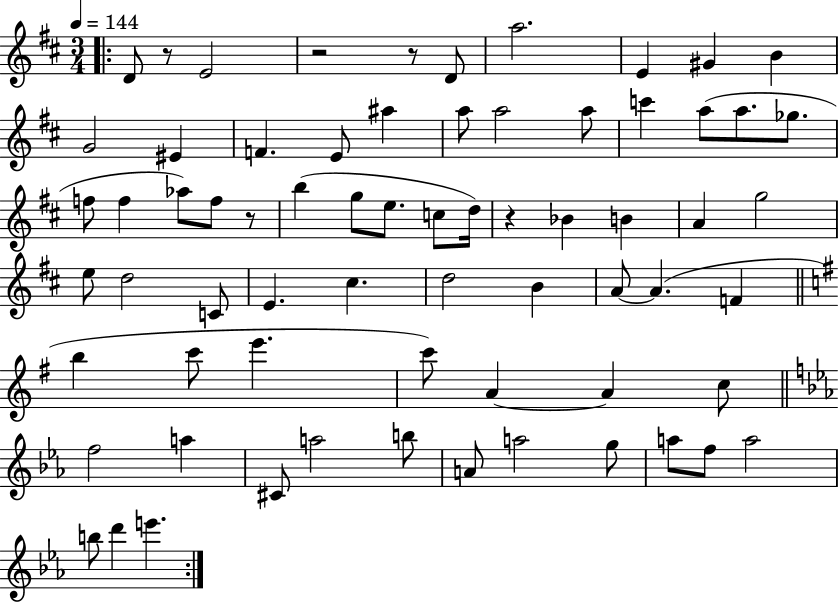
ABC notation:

X:1
T:
M:3/4
L:1/8
Q:1/4=144
K:D
|: D z E4 | z4 z D | a6 | E2 ^G2 B2 |
G4 ^E2 | =F3 E ^a2 | a a4 a | =c'2 (a a3/2 _g3/2 |
=f =f2 _a) =f z | (b2 g e3/2 =c d/2) | z2 _B2 =B2 | A2 g4 |
e d4 =C | E3 c3 | d4 B2 | A- (A3 =F2 ||
K:G
b2 c' e'3 | c') A2- A2 c ||
K:Eb
f4 =a2 | ^C =a4 =b | =A =a4 g | =a f =a4 |
=b d'2 =e'3 :|